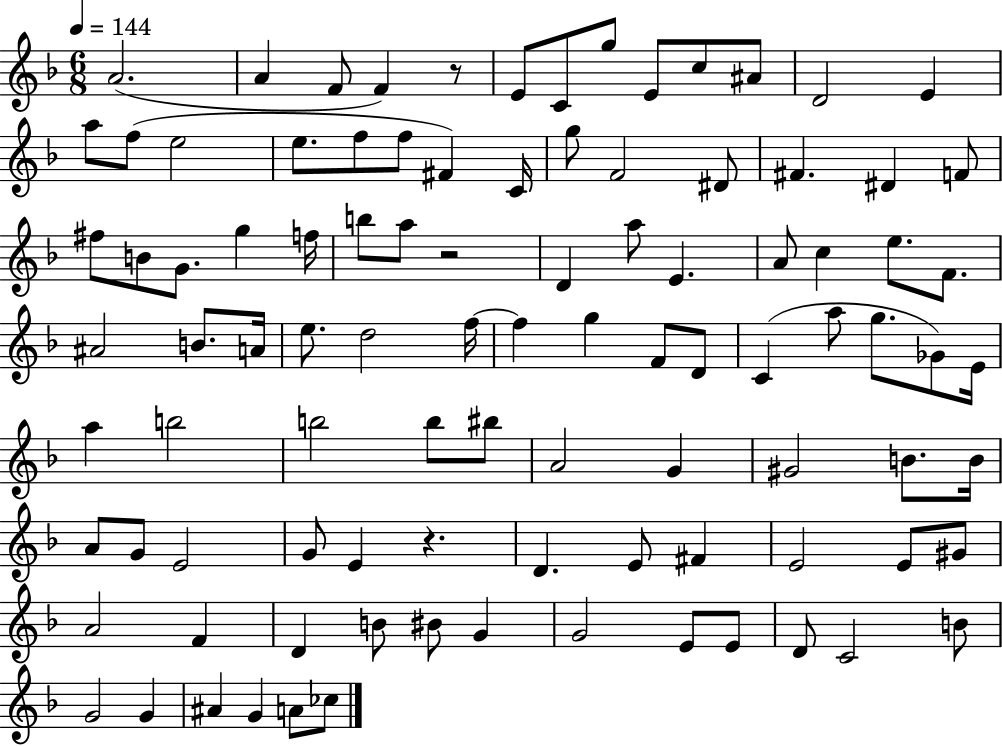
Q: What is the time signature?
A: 6/8